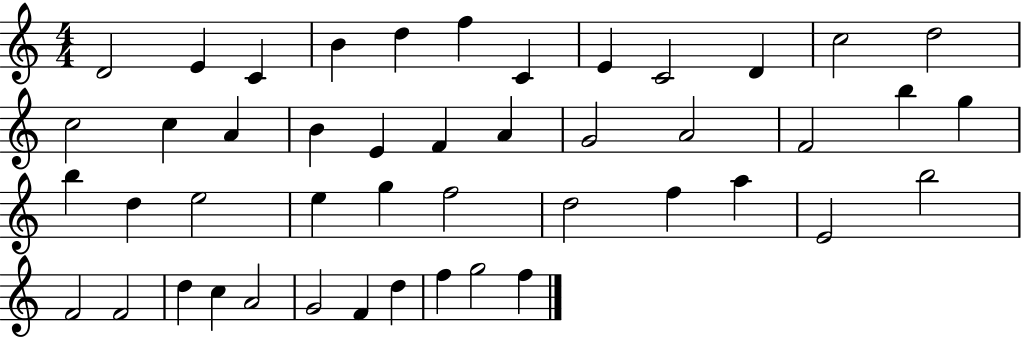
{
  \clef treble
  \numericTimeSignature
  \time 4/4
  \key c \major
  d'2 e'4 c'4 | b'4 d''4 f''4 c'4 | e'4 c'2 d'4 | c''2 d''2 | \break c''2 c''4 a'4 | b'4 e'4 f'4 a'4 | g'2 a'2 | f'2 b''4 g''4 | \break b''4 d''4 e''2 | e''4 g''4 f''2 | d''2 f''4 a''4 | e'2 b''2 | \break f'2 f'2 | d''4 c''4 a'2 | g'2 f'4 d''4 | f''4 g''2 f''4 | \break \bar "|."
}